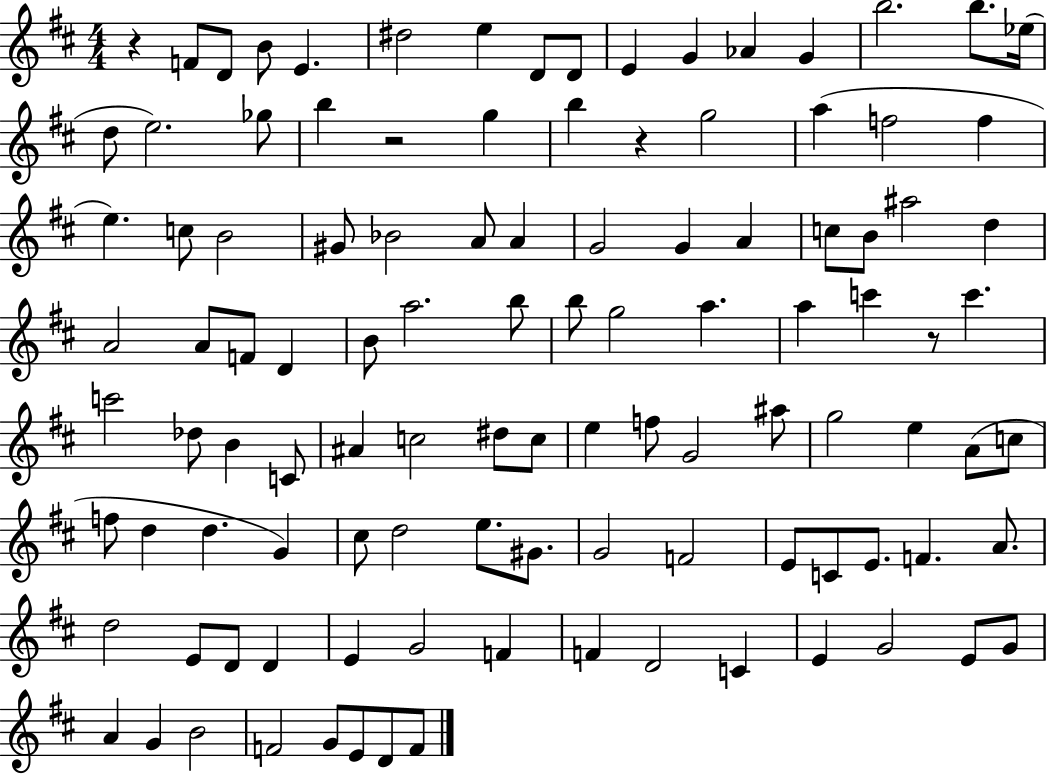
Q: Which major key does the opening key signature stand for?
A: D major